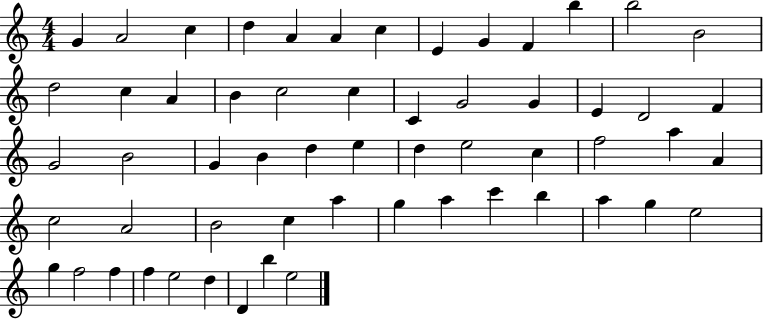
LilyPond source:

{
  \clef treble
  \numericTimeSignature
  \time 4/4
  \key c \major
  g'4 a'2 c''4 | d''4 a'4 a'4 c''4 | e'4 g'4 f'4 b''4 | b''2 b'2 | \break d''2 c''4 a'4 | b'4 c''2 c''4 | c'4 g'2 g'4 | e'4 d'2 f'4 | \break g'2 b'2 | g'4 b'4 d''4 e''4 | d''4 e''2 c''4 | f''2 a''4 a'4 | \break c''2 a'2 | b'2 c''4 a''4 | g''4 a''4 c'''4 b''4 | a''4 g''4 e''2 | \break g''4 f''2 f''4 | f''4 e''2 d''4 | d'4 b''4 e''2 | \bar "|."
}